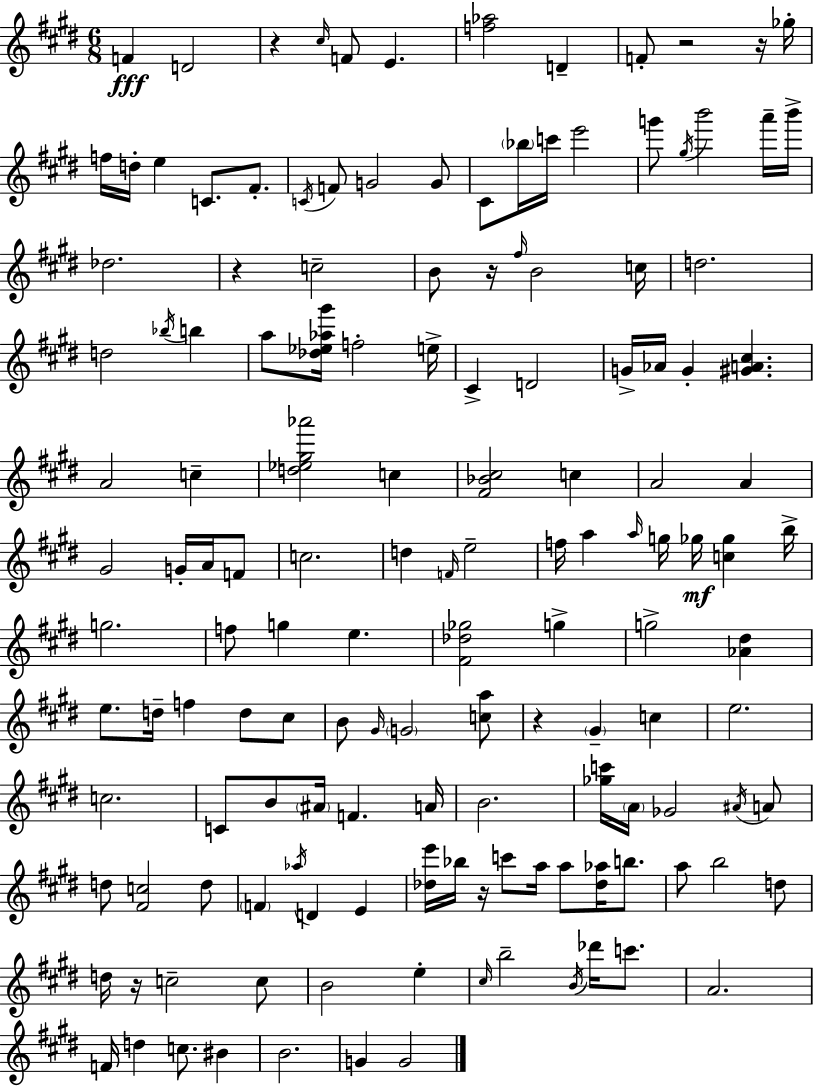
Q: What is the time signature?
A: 6/8